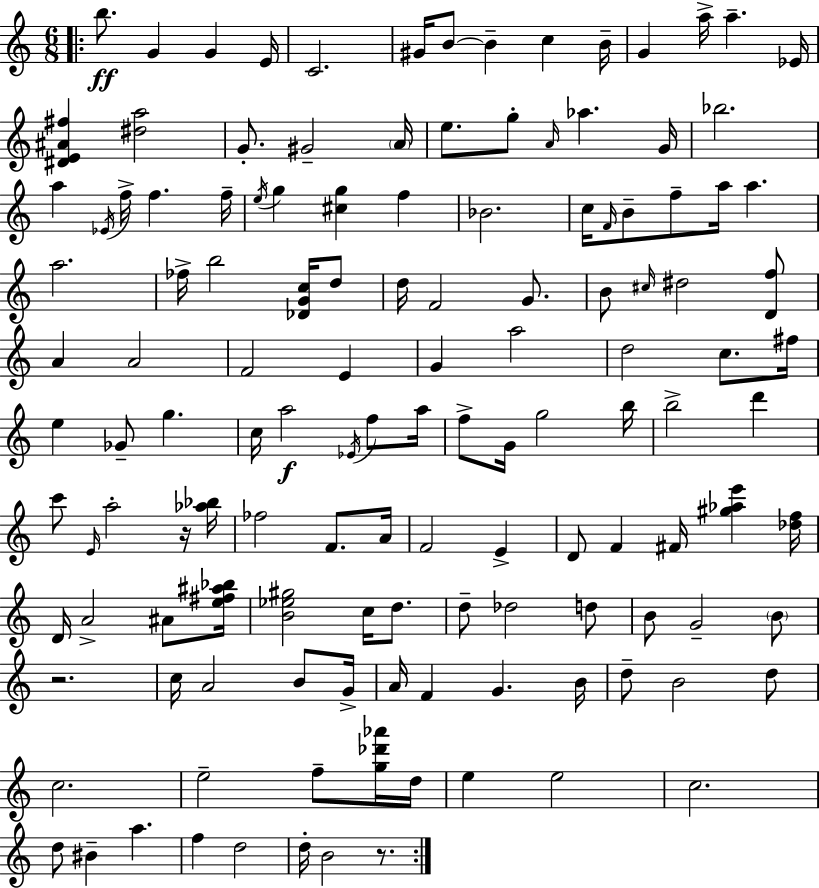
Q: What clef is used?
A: treble